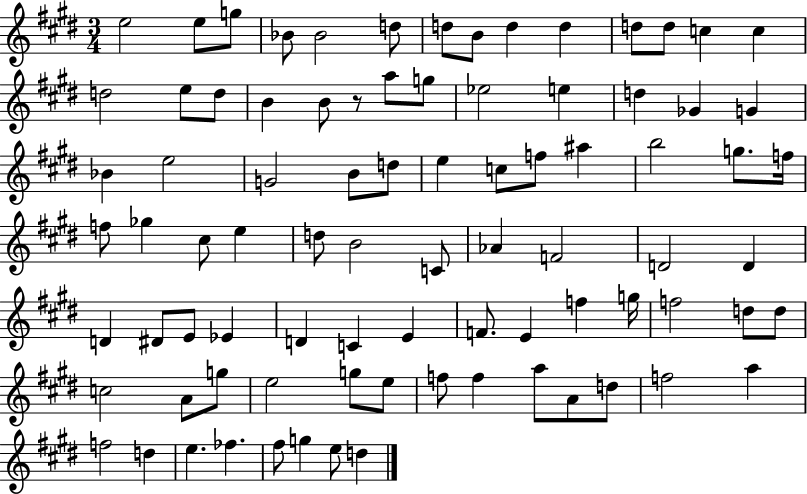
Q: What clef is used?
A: treble